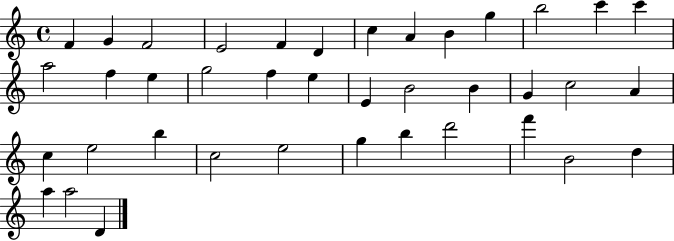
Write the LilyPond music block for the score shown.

{
  \clef treble
  \time 4/4
  \defaultTimeSignature
  \key c \major
  f'4 g'4 f'2 | e'2 f'4 d'4 | c''4 a'4 b'4 g''4 | b''2 c'''4 c'''4 | \break a''2 f''4 e''4 | g''2 f''4 e''4 | e'4 b'2 b'4 | g'4 c''2 a'4 | \break c''4 e''2 b''4 | c''2 e''2 | g''4 b''4 d'''2 | f'''4 b'2 d''4 | \break a''4 a''2 d'4 | \bar "|."
}